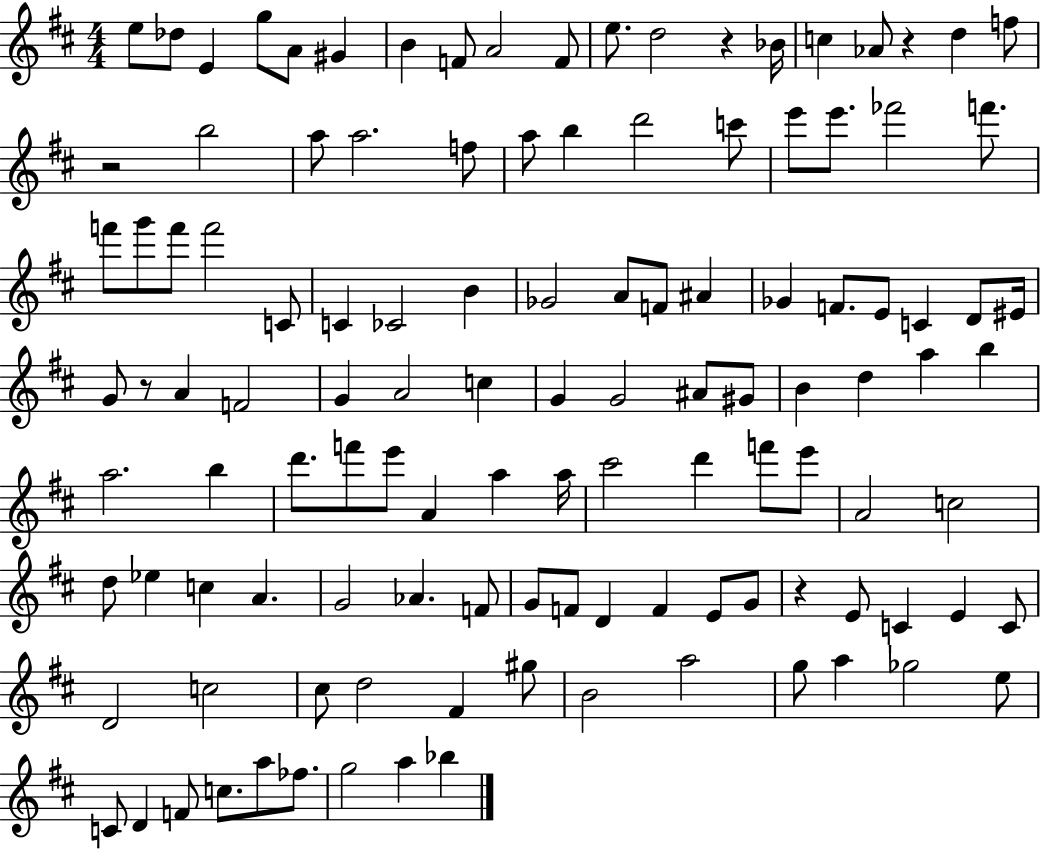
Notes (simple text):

E5/e Db5/e E4/q G5/e A4/e G#4/q B4/q F4/e A4/h F4/e E5/e. D5/h R/q Bb4/s C5/q Ab4/e R/q D5/q F5/e R/h B5/h A5/e A5/h. F5/e A5/e B5/q D6/h C6/e E6/e E6/e. Fb6/h F6/e. F6/e G6/e F6/e F6/h C4/e C4/q Cb4/h B4/q Gb4/h A4/e F4/e A#4/q Gb4/q F4/e. E4/e C4/q D4/e E#4/s G4/e R/e A4/q F4/h G4/q A4/h C5/q G4/q G4/h A#4/e G#4/e B4/q D5/q A5/q B5/q A5/h. B5/q D6/e. F6/e E6/e A4/q A5/q A5/s C#6/h D6/q F6/e E6/e A4/h C5/h D5/e Eb5/q C5/q A4/q. G4/h Ab4/q. F4/e G4/e F4/e D4/q F4/q E4/e G4/e R/q E4/e C4/q E4/q C4/e D4/h C5/h C#5/e D5/h F#4/q G#5/e B4/h A5/h G5/e A5/q Gb5/h E5/e C4/e D4/q F4/e C5/e. A5/e Fb5/e. G5/h A5/q Bb5/q